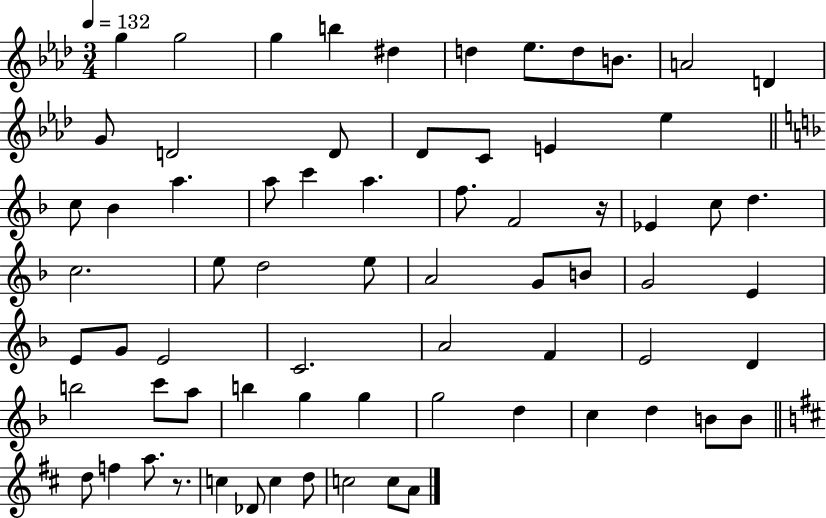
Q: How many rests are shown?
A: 2